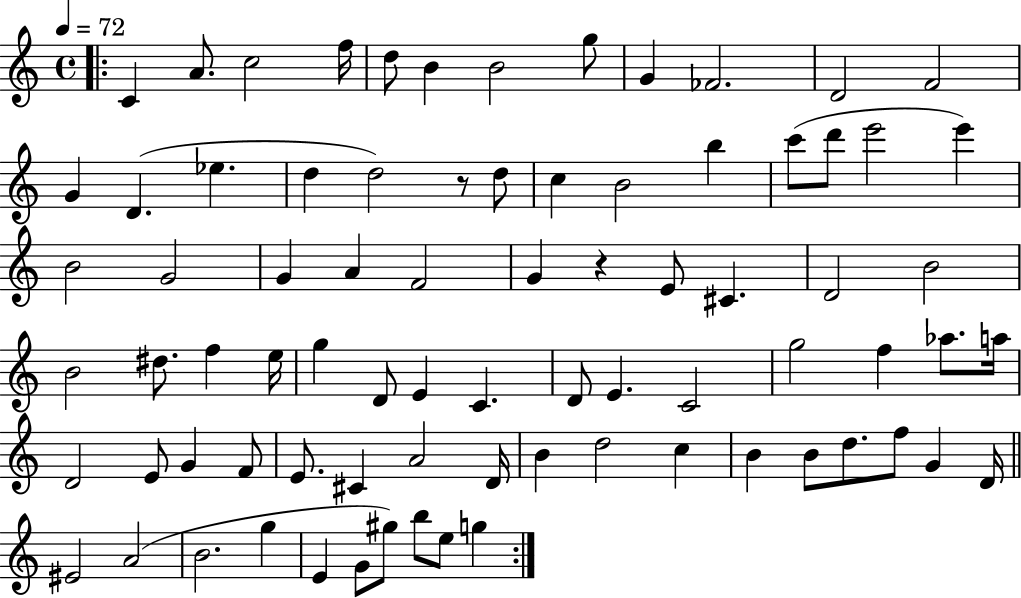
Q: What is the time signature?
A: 4/4